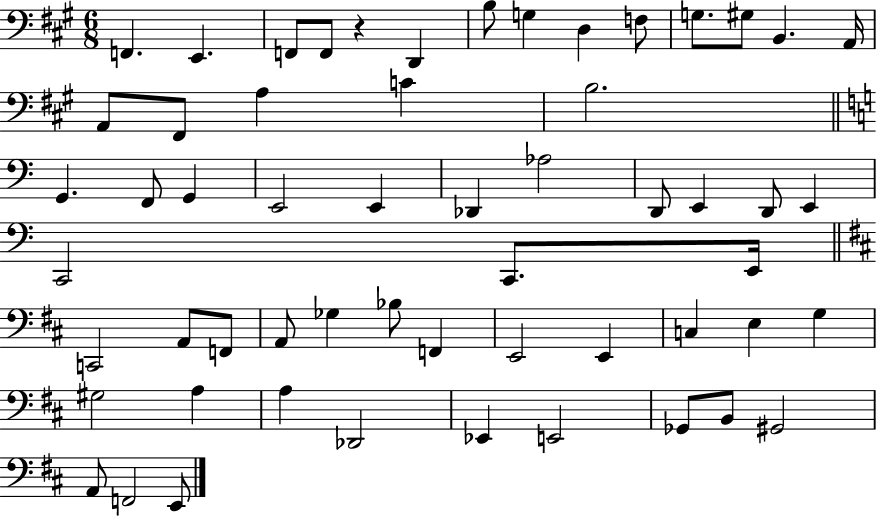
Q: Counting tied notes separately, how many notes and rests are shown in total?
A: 57